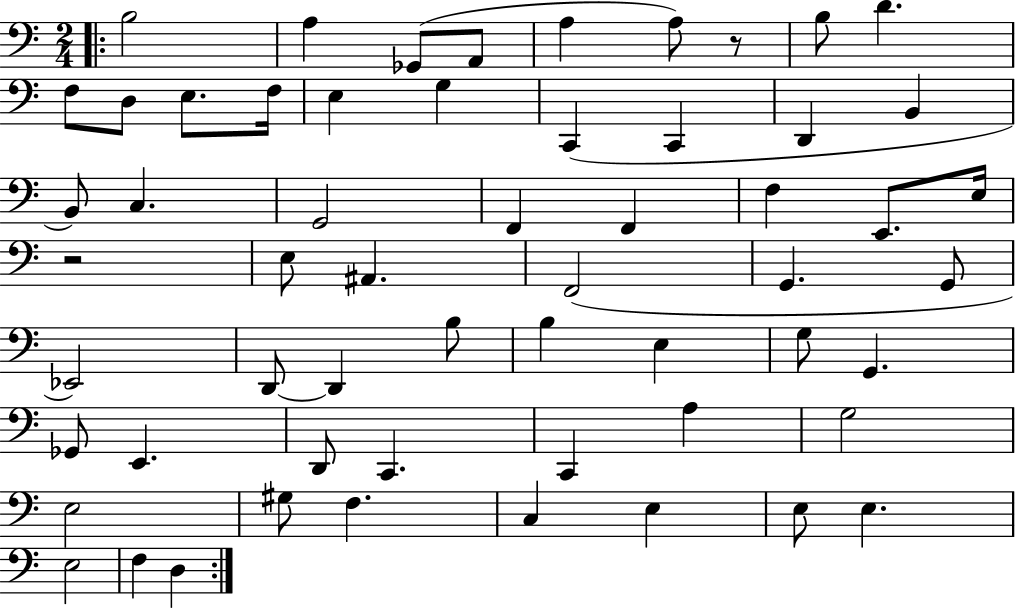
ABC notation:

X:1
T:
M:2/4
L:1/8
K:C clef=bass
|: B,4 | A,2 (_G,, A,, | A,2 A,) z | B, D3 |
F, D, E,3/2 F,/2 | E,2 G,2 | (C,,2 C,,2 | D,,2 B,,2 |
B,,) C,3 | G,,4 | F,,2 F,,2 | F,2 E,,3/2 E,/2 |
z4 | E, ^A,,3 | (F,,4 | G,,3 G,, |
_E,,4) | D,,- D,,2 B, | B,2 E,2 | G, G,,3 |
_G,, E,,3 | D,, C,,3 | C,,2 A,2 | G,4 |
E,4 | ^G, F,3 | C,2 E,2 | E, E,3 |
E,4 | F,2 D,2 :|